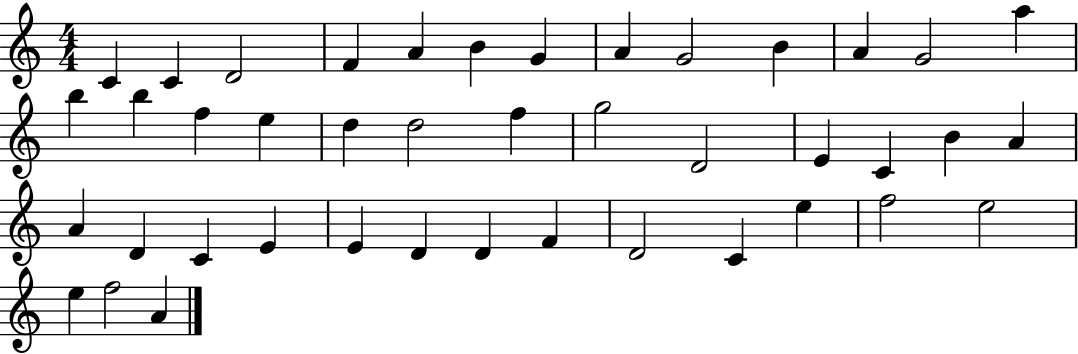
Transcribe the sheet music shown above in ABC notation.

X:1
T:
M:4/4
L:1/8
K:C
C2 C2 D4 | F2 A2 B2 G2 | A2 G4 B2 | A2 G4 a2 |
b2 b2 f2 e2 | d2 d4 f2 | g4 D4 | E2 C2 B2 A2 |
A2 D2 C2 E2 | E2 D2 D2 F2 | D4 C2 e2 | f4 e4 |
e2 f4 A2 |]